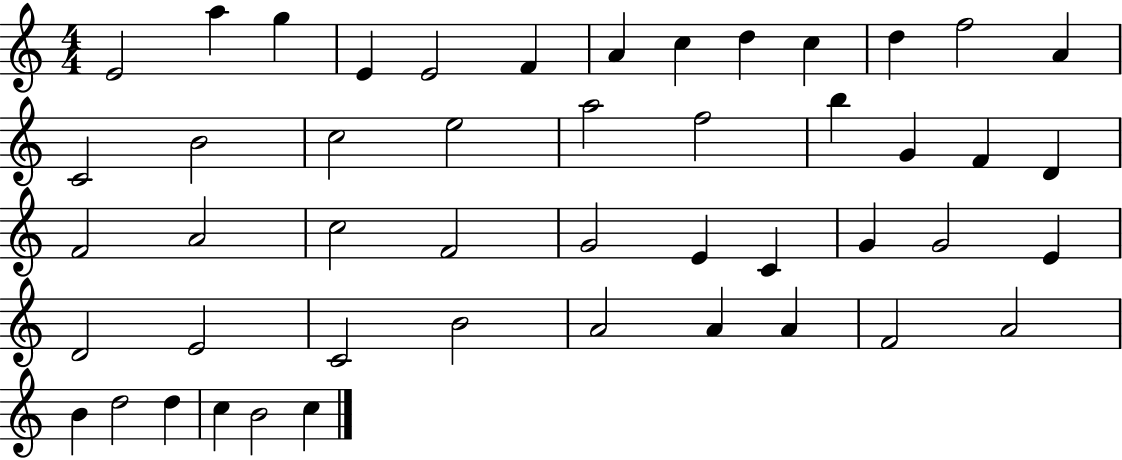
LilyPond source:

{
  \clef treble
  \numericTimeSignature
  \time 4/4
  \key c \major
  e'2 a''4 g''4 | e'4 e'2 f'4 | a'4 c''4 d''4 c''4 | d''4 f''2 a'4 | \break c'2 b'2 | c''2 e''2 | a''2 f''2 | b''4 g'4 f'4 d'4 | \break f'2 a'2 | c''2 f'2 | g'2 e'4 c'4 | g'4 g'2 e'4 | \break d'2 e'2 | c'2 b'2 | a'2 a'4 a'4 | f'2 a'2 | \break b'4 d''2 d''4 | c''4 b'2 c''4 | \bar "|."
}